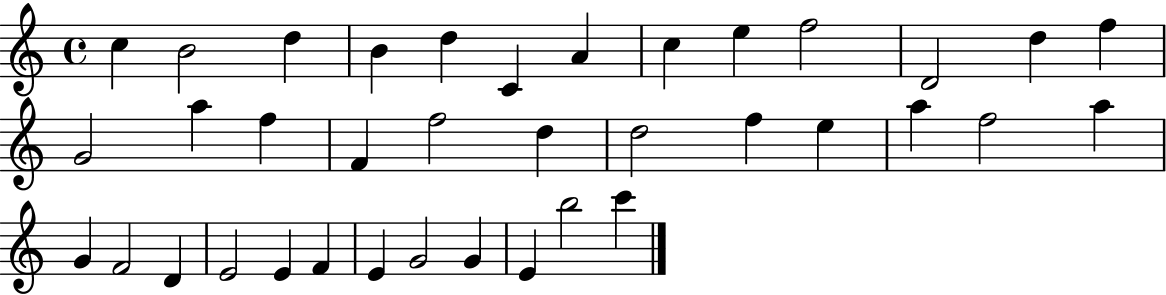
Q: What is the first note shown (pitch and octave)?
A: C5